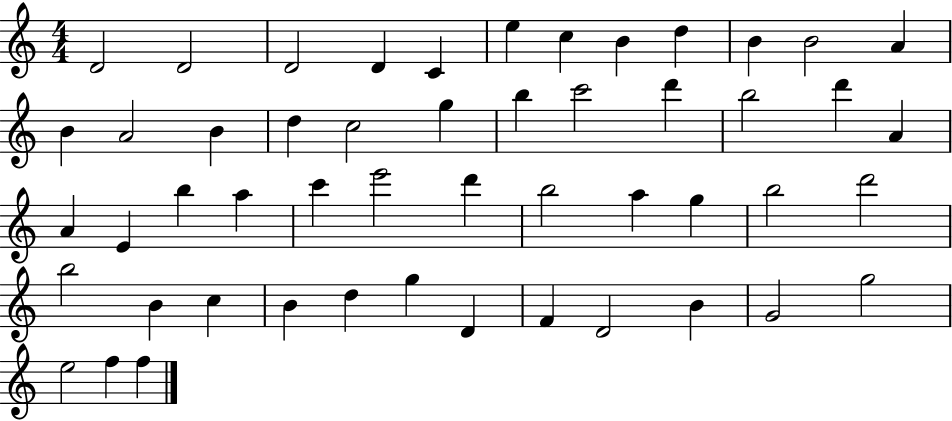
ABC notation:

X:1
T:
M:4/4
L:1/8
K:C
D4 D4 | D4 D2 C2 | e2 c2 B2 d2 | B2 B4 A2 |
B2 A4 B2 | d2 c4 g2 | b2 c'4 d'2 | b4 d'2 A2 |
A2 E2 b2 a2 | c'2 e'4 d'2 | b4 a2 g2 | b4 d'4 |
b4 B2 c2 | B2 d2 g2 D2 | F2 D4 B2 | G4 g4 |
e4 f2 f2 |]